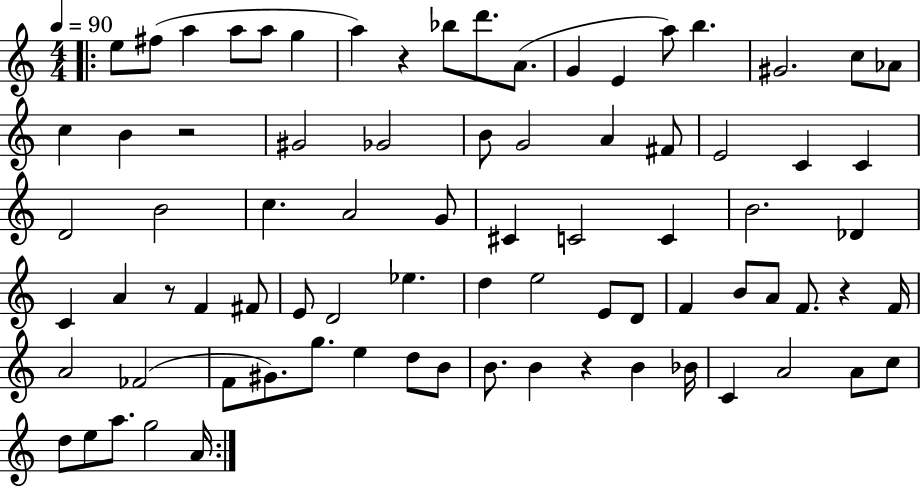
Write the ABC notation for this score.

X:1
T:
M:4/4
L:1/8
Q:1/4=90
K:C
|: e (^f a2 a a g2 | a2) z2 _b d'3/2 (A3/2 | G2 E2 a) b3 | ^G6 c _A |
c2 B2 z4 | ^G4 _G4 | B G4 A2 ^F | E4 C2 C2 |
D4 B4 | c3 A4 G | ^C2 =C4 =C2 | B6 _D2 |
C2 A2 z F2 ^F | E D4 _e3 | d2 e4 E D | F2 B A F3/2 z2 F/2 |
A4 (_F4 | F ^G3/2) =g3/2 e2 d B | B3/2 B2 z2 B2 _B/2 | C2 A4 A c |
d e a3/2 g4 A/2 :|